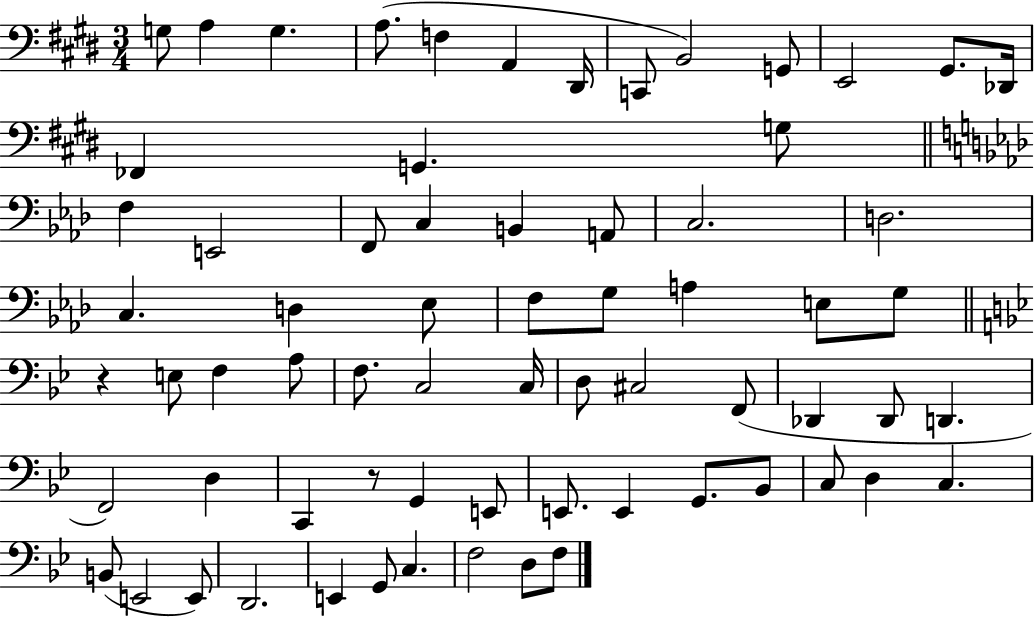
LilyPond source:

{
  \clef bass
  \numericTimeSignature
  \time 3/4
  \key e \major
  g8 a4 g4. | a8.( f4 a,4 dis,16 | c,8 b,2) g,8 | e,2 gis,8. des,16 | \break fes,4 g,4. g8 | \bar "||" \break \key f \minor f4 e,2 | f,8 c4 b,4 a,8 | c2. | d2. | \break c4. d4 ees8 | f8 g8 a4 e8 g8 | \bar "||" \break \key g \minor r4 e8 f4 a8 | f8. c2 c16 | d8 cis2 f,8( | des,4 des,8 d,4. | \break f,2) d4 | c,4 r8 g,4 e,8 | e,8. e,4 g,8. bes,8 | c8 d4 c4. | \break b,8( e,2 e,8) | d,2. | e,4 g,8 c4. | f2 d8 f8 | \break \bar "|."
}